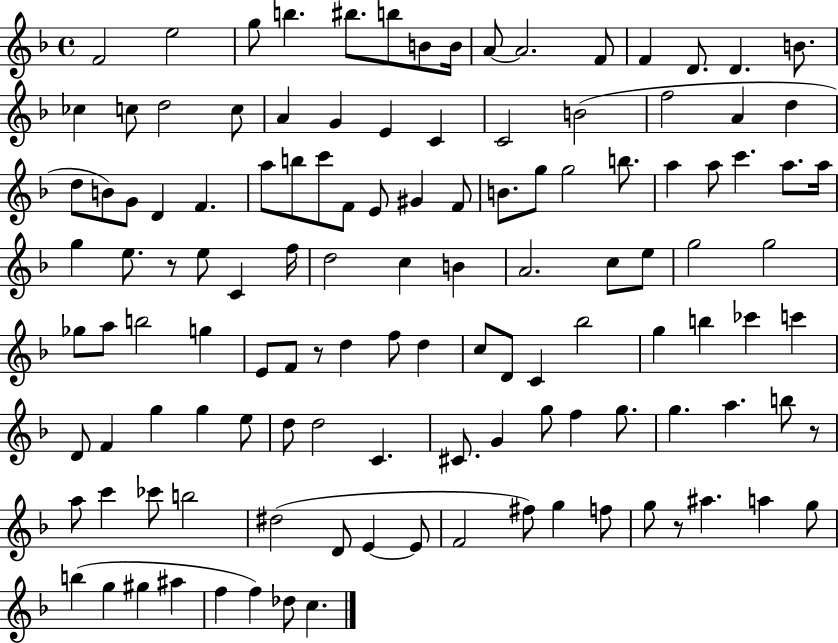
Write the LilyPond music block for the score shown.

{
  \clef treble
  \time 4/4
  \defaultTimeSignature
  \key f \major
  f'2 e''2 | g''8 b''4. bis''8. b''8 b'8 b'16 | a'8~ a'2. f'8 | f'4 d'8. d'4. b'8. | \break ces''4 c''8 d''2 c''8 | a'4 g'4 e'4 c'4 | c'2 b'2( | f''2 a'4 d''4 | \break d''8 b'8) g'8 d'4 f'4. | a''8 b''8 c'''8 f'8 e'8 gis'4 f'8 | b'8. g''8 g''2 b''8. | a''4 a''8 c'''4. a''8. a''16 | \break g''4 e''8. r8 e''8 c'4 f''16 | d''2 c''4 b'4 | a'2. c''8 e''8 | g''2 g''2 | \break ges''8 a''8 b''2 g''4 | e'8 f'8 r8 d''4 f''8 d''4 | c''8 d'8 c'4 bes''2 | g''4 b''4 ces'''4 c'''4 | \break d'8 f'4 g''4 g''4 e''8 | d''8 d''2 c'4. | cis'8. g'4 g''8 f''4 g''8. | g''4. a''4. b''8 r8 | \break a''8 c'''4 ces'''8 b''2 | dis''2( d'8 e'4~ e'8 | f'2 fis''8) g''4 f''8 | g''8 r8 ais''4. a''4 g''8 | \break b''4( g''4 gis''4 ais''4 | f''4 f''4) des''8 c''4. | \bar "|."
}